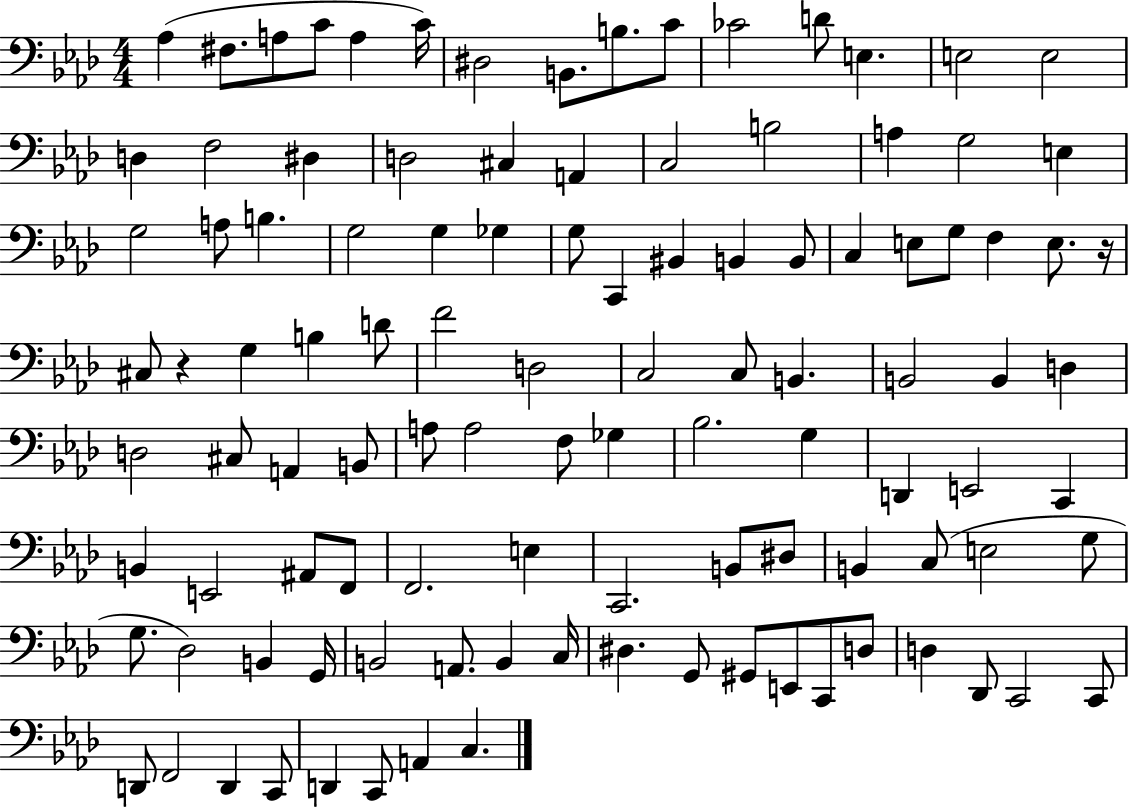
X:1
T:
M:4/4
L:1/8
K:Ab clef=bass
(A,2 ^F,3/2 =A, C =A,2 C/2) | ^D,4 =B,,3/2 =B,3/2 C | _C4 =D =E,3 | =E,4 =E,4 |
=D,2 F,4 ^D,2 | =D,4 ^C,2 =A,,2 | C,4 =B,4 | =A,2 G,4 =E,2 |
G,4 =A, =B,3 | G,4 G,2 _G,2 | G, C,,2 ^B,,2 =B,,2 =B,, | C,2 =E, G, F,2 =E,3/2 z/2 |
^C, z2 G,2 =B,2 =D | F4 =D,4 | C,4 C, =B,,3 | =B,,4 =B,,2 =D,2 |
=D,4 ^C, =A,,2 =B,, | =A, =A,4 F, _G,2 | B,6 G,2 | =D,,2 =E,,4 C,,2 |
=B,,2 =E,,4 ^A,, F,, | F,,6 =E,2 | C,,6 =B,, ^D, | =B,,2 (C, =E,4 G, |
G,3/2 D,4) =B,,2 G,,/2 | =B,,4 =A,,3/2 =B,,2 C,/2 | ^D,3 G,, ^G,, =E,, C,, =D, | =D,2 _D,, C,,4 C,, |
=D,, F,,4 =D,,2 C,, | =D,,2 C,, =A,,2 C,3 |]